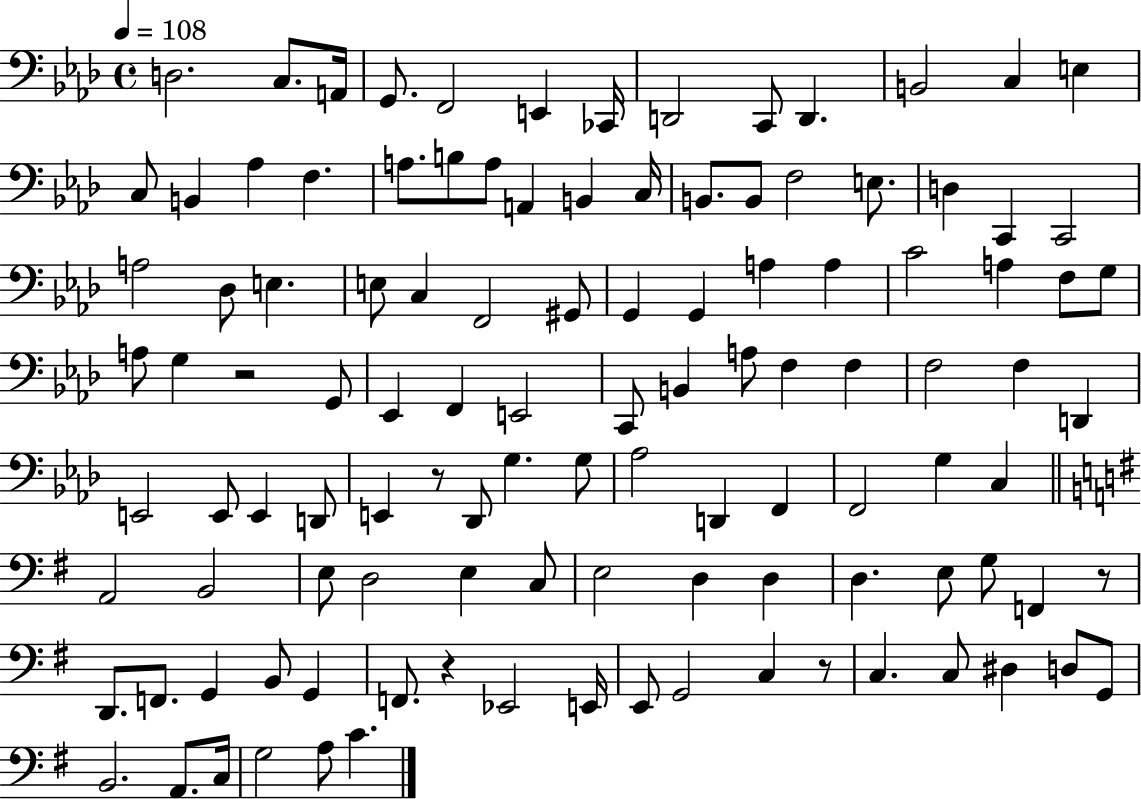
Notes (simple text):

D3/h. C3/e. A2/s G2/e. F2/h E2/q Cb2/s D2/h C2/e D2/q. B2/h C3/q E3/q C3/e B2/q Ab3/q F3/q. A3/e. B3/e A3/e A2/q B2/q C3/s B2/e. B2/e F3/h E3/e. D3/q C2/q C2/h A3/h Db3/e E3/q. E3/e C3/q F2/h G#2/e G2/q G2/q A3/q A3/q C4/h A3/q F3/e G3/e A3/e G3/q R/h G2/e Eb2/q F2/q E2/h C2/e B2/q A3/e F3/q F3/q F3/h F3/q D2/q E2/h E2/e E2/q D2/e E2/q R/e Db2/e G3/q. G3/e Ab3/h D2/q F2/q F2/h G3/q C3/q A2/h B2/h E3/e D3/h E3/q C3/e E3/h D3/q D3/q D3/q. E3/e G3/e F2/q R/e D2/e. F2/e. G2/q B2/e G2/q F2/e. R/q Eb2/h E2/s E2/e G2/h C3/q R/e C3/q. C3/e D#3/q D3/e G2/e B2/h. A2/e. C3/s G3/h A3/e C4/q.